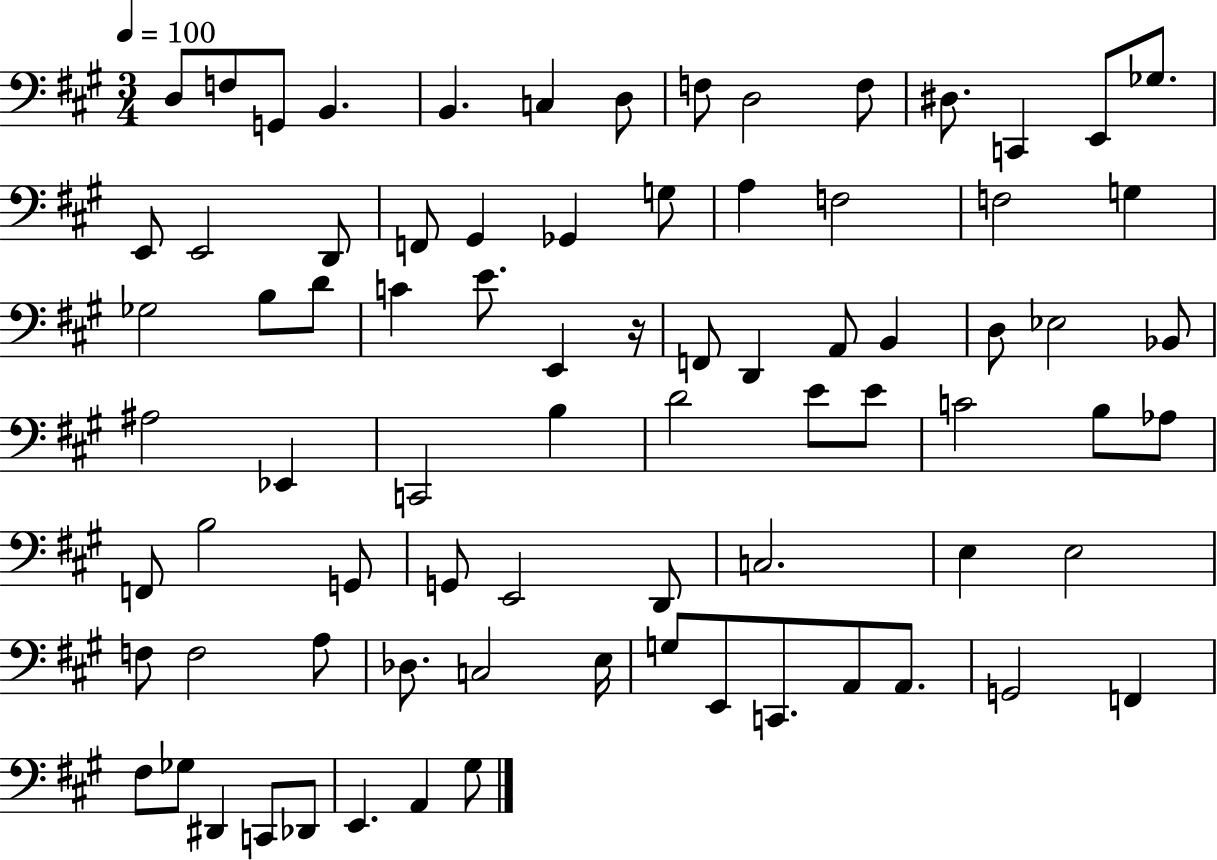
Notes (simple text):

D3/e F3/e G2/e B2/q. B2/q. C3/q D3/e F3/e D3/h F3/e D#3/e. C2/q E2/e Gb3/e. E2/e E2/h D2/e F2/e G#2/q Gb2/q G3/e A3/q F3/h F3/h G3/q Gb3/h B3/e D4/e C4/q E4/e. E2/q R/s F2/e D2/q A2/e B2/q D3/e Eb3/h Bb2/e A#3/h Eb2/q C2/h B3/q D4/h E4/e E4/e C4/h B3/e Ab3/e F2/e B3/h G2/e G2/e E2/h D2/e C3/h. E3/q E3/h F3/e F3/h A3/e Db3/e. C3/h E3/s G3/e E2/e C2/e. A2/e A2/e. G2/h F2/q F#3/e Gb3/e D#2/q C2/e Db2/e E2/q. A2/q G#3/e